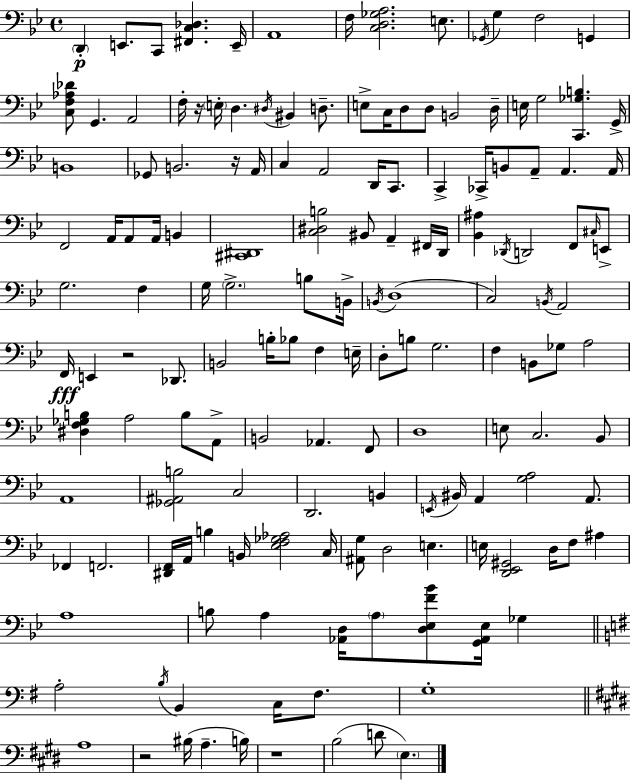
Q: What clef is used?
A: bass